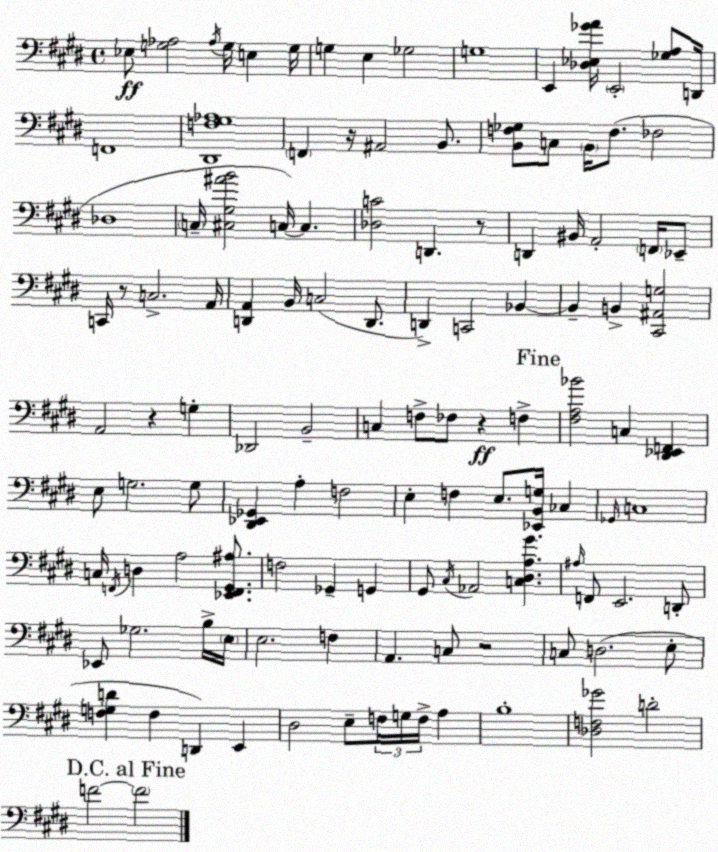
X:1
T:
M:C
L:1/8
K:E clef=bass
!ff!_E, [=G,_A,]4 {/_A,/2} =G,/2 =E,2 =G,/2 | =G,2 E,2 _G,4 | =G,8 | E,,2 [_D,_E,_GA]/2 .=E,,4 [_G,A,] =D,,/2 |
=F,,8 | [D,,=F,G,_A,]8 | =F,,2 z/2 ^A,,4 B,,3/2 | [B,,=F,_G,] =C, B,,/2 (=F,3/2 _F,4 |
_D,8 | !tenuto!=C,/2 [^C,G,^AB]4 =C,/2-) =C,3 | [_D,=C]4 =D,,3 z | =D,,2 ^B,,/2 .A,,4 =F,,/2 !tenuto!_E,, |
=C,,/2 z !accent!=C,6 A,,/2 | [=D,,A,,]2 B,,/2 (=C,4 =D,,3/2 | !accent!=D,,2) =C,,4 _B,,2- | !tenuto!_B,,2 !accent!=B,,2 [C,,^A,,=G,]4 |
A,,4 z2 .=G,2 | _D,,4 !tenuto!B,,4 | =C,2 !accent!=F, _F, !ff!z2 !accent!=F,2 "^Fine"| [F,A,_B]4 =C,2 [D,,_E,,=F,,]2 |
E, =G,6 =G, | [D,,_E,,_G,,]2 .A,2 =F,4 | .E,2 =F,2 E,3/2 [_E,,B,,=G,]/2 _C,2 | {_G,,/2} =C,8 |
=C,/2 {/=F,,/2} =D,2 A,4 [_E,,=F,,G,,^A,]3/2 | =F,4 !tenuto!_G,,2 =G,,2 | G,, {/C,/2} _A,,4 [=C,D,=A,G]3 | {^A,/2} =F,, E,,6 .=D,, |
_E,, _G,6 !accent!B,/2 =E,/2 | E,6 =F,2 | A,,3 =C, z4 | =C, (=D,6 .E, |
[=F,=G,=D]2 =F,2 =D,,2) E,,2 | D,4 !tenuto!E, (3=F,/2 =G,/2 !accent!=F,/2 A,2 | .B,8 | [_D,=F,_G]4 .=D4 |
=F4- =F4 "^D.C. al Fine"|]